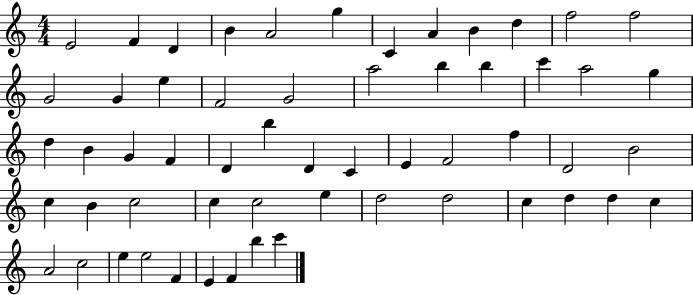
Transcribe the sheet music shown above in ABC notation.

X:1
T:
M:4/4
L:1/8
K:C
E4 F2 D2 | B2 A4 g2 | C2 A2 B2 d2 | f4 f4 |
G4 G2 e2 | F4 G4 | a4 b2 b2 | c'2 a4 g2 |
d2 B2 G2 F2 | D2 b2 D2 C2 | E2 F4 f2 | D4 B4 |
c2 B2 c4 | c2 c4 e2 | d4 d4 | c2 d2 d2 c2 |
A4 c4 | e2 e4 F2 | E2 F2 b2 c'2 |]